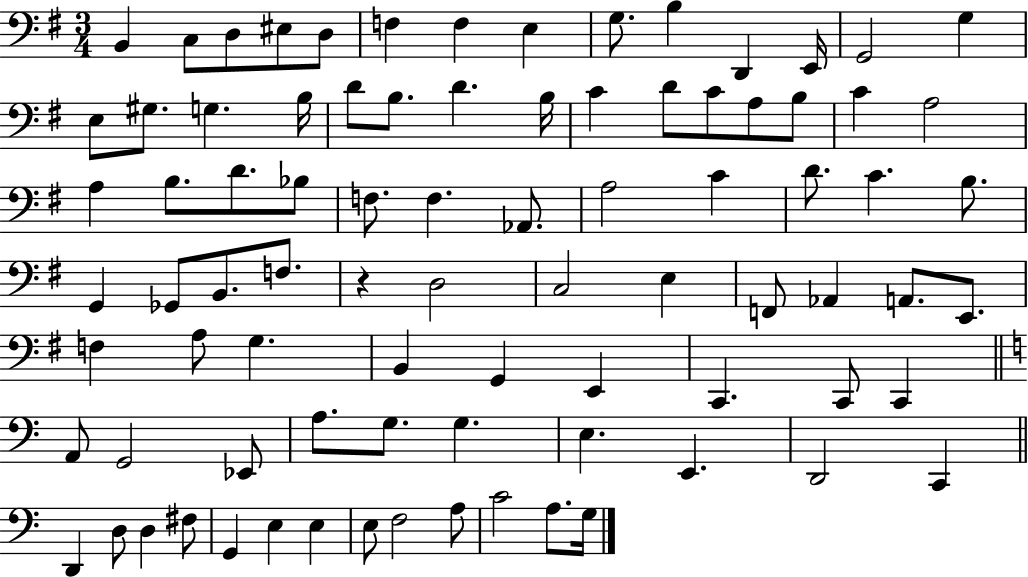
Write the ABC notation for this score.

X:1
T:
M:3/4
L:1/8
K:G clef=bass
B,,2 C, D, ^E, D, | =F,2 =F,2 E,2 | G,3/2 B,2 D,,2 E,,/2 | G,,4 G,2 |
E, ^G,3/2 =G,3 B,/2 | D B,3/2 D3 B,/2 | C2 D C A, B, | C2 A,4 |
A,2 B,3/2 D3/2 _B, | =F,3/2 =F,3 _A,,3/2 | A,4 C2 | D3/2 C3 B,3/2 |
G,,2 _G,, B,,3/2 =F,3/2 | z2 D,4 | C,4 E,2 | =F,, _A,,2 =A,,3/2 E,,3/2 |
=F,2 A, G,3 | B,,2 G,,2 E,,2 | C,,3 C,, C,,2 ||
K:C clef=bass
A,, G,,4 _E,, | A,3/2 G,3/2 G,3 | E,3 E,,3 | D,,4 C,,2 ||
K:C clef=bass
D,,2 D, D,2 ^F, | G,,2 E,2 E,2 | E, F,4 A, | C4 A,3/2 G,/2 |]